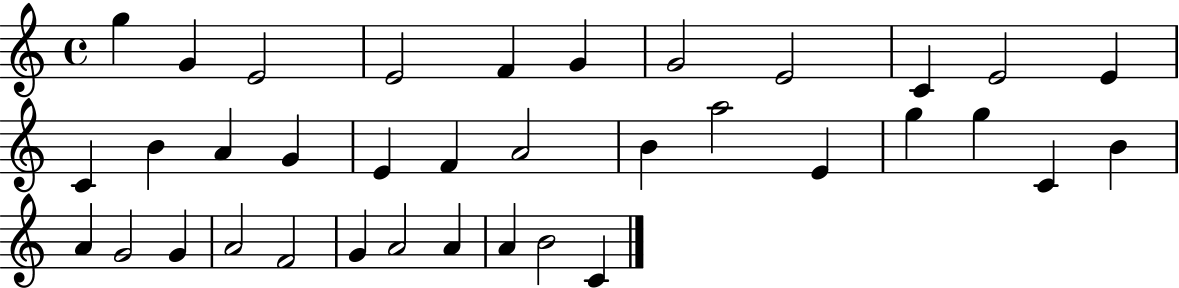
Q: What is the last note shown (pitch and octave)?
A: C4